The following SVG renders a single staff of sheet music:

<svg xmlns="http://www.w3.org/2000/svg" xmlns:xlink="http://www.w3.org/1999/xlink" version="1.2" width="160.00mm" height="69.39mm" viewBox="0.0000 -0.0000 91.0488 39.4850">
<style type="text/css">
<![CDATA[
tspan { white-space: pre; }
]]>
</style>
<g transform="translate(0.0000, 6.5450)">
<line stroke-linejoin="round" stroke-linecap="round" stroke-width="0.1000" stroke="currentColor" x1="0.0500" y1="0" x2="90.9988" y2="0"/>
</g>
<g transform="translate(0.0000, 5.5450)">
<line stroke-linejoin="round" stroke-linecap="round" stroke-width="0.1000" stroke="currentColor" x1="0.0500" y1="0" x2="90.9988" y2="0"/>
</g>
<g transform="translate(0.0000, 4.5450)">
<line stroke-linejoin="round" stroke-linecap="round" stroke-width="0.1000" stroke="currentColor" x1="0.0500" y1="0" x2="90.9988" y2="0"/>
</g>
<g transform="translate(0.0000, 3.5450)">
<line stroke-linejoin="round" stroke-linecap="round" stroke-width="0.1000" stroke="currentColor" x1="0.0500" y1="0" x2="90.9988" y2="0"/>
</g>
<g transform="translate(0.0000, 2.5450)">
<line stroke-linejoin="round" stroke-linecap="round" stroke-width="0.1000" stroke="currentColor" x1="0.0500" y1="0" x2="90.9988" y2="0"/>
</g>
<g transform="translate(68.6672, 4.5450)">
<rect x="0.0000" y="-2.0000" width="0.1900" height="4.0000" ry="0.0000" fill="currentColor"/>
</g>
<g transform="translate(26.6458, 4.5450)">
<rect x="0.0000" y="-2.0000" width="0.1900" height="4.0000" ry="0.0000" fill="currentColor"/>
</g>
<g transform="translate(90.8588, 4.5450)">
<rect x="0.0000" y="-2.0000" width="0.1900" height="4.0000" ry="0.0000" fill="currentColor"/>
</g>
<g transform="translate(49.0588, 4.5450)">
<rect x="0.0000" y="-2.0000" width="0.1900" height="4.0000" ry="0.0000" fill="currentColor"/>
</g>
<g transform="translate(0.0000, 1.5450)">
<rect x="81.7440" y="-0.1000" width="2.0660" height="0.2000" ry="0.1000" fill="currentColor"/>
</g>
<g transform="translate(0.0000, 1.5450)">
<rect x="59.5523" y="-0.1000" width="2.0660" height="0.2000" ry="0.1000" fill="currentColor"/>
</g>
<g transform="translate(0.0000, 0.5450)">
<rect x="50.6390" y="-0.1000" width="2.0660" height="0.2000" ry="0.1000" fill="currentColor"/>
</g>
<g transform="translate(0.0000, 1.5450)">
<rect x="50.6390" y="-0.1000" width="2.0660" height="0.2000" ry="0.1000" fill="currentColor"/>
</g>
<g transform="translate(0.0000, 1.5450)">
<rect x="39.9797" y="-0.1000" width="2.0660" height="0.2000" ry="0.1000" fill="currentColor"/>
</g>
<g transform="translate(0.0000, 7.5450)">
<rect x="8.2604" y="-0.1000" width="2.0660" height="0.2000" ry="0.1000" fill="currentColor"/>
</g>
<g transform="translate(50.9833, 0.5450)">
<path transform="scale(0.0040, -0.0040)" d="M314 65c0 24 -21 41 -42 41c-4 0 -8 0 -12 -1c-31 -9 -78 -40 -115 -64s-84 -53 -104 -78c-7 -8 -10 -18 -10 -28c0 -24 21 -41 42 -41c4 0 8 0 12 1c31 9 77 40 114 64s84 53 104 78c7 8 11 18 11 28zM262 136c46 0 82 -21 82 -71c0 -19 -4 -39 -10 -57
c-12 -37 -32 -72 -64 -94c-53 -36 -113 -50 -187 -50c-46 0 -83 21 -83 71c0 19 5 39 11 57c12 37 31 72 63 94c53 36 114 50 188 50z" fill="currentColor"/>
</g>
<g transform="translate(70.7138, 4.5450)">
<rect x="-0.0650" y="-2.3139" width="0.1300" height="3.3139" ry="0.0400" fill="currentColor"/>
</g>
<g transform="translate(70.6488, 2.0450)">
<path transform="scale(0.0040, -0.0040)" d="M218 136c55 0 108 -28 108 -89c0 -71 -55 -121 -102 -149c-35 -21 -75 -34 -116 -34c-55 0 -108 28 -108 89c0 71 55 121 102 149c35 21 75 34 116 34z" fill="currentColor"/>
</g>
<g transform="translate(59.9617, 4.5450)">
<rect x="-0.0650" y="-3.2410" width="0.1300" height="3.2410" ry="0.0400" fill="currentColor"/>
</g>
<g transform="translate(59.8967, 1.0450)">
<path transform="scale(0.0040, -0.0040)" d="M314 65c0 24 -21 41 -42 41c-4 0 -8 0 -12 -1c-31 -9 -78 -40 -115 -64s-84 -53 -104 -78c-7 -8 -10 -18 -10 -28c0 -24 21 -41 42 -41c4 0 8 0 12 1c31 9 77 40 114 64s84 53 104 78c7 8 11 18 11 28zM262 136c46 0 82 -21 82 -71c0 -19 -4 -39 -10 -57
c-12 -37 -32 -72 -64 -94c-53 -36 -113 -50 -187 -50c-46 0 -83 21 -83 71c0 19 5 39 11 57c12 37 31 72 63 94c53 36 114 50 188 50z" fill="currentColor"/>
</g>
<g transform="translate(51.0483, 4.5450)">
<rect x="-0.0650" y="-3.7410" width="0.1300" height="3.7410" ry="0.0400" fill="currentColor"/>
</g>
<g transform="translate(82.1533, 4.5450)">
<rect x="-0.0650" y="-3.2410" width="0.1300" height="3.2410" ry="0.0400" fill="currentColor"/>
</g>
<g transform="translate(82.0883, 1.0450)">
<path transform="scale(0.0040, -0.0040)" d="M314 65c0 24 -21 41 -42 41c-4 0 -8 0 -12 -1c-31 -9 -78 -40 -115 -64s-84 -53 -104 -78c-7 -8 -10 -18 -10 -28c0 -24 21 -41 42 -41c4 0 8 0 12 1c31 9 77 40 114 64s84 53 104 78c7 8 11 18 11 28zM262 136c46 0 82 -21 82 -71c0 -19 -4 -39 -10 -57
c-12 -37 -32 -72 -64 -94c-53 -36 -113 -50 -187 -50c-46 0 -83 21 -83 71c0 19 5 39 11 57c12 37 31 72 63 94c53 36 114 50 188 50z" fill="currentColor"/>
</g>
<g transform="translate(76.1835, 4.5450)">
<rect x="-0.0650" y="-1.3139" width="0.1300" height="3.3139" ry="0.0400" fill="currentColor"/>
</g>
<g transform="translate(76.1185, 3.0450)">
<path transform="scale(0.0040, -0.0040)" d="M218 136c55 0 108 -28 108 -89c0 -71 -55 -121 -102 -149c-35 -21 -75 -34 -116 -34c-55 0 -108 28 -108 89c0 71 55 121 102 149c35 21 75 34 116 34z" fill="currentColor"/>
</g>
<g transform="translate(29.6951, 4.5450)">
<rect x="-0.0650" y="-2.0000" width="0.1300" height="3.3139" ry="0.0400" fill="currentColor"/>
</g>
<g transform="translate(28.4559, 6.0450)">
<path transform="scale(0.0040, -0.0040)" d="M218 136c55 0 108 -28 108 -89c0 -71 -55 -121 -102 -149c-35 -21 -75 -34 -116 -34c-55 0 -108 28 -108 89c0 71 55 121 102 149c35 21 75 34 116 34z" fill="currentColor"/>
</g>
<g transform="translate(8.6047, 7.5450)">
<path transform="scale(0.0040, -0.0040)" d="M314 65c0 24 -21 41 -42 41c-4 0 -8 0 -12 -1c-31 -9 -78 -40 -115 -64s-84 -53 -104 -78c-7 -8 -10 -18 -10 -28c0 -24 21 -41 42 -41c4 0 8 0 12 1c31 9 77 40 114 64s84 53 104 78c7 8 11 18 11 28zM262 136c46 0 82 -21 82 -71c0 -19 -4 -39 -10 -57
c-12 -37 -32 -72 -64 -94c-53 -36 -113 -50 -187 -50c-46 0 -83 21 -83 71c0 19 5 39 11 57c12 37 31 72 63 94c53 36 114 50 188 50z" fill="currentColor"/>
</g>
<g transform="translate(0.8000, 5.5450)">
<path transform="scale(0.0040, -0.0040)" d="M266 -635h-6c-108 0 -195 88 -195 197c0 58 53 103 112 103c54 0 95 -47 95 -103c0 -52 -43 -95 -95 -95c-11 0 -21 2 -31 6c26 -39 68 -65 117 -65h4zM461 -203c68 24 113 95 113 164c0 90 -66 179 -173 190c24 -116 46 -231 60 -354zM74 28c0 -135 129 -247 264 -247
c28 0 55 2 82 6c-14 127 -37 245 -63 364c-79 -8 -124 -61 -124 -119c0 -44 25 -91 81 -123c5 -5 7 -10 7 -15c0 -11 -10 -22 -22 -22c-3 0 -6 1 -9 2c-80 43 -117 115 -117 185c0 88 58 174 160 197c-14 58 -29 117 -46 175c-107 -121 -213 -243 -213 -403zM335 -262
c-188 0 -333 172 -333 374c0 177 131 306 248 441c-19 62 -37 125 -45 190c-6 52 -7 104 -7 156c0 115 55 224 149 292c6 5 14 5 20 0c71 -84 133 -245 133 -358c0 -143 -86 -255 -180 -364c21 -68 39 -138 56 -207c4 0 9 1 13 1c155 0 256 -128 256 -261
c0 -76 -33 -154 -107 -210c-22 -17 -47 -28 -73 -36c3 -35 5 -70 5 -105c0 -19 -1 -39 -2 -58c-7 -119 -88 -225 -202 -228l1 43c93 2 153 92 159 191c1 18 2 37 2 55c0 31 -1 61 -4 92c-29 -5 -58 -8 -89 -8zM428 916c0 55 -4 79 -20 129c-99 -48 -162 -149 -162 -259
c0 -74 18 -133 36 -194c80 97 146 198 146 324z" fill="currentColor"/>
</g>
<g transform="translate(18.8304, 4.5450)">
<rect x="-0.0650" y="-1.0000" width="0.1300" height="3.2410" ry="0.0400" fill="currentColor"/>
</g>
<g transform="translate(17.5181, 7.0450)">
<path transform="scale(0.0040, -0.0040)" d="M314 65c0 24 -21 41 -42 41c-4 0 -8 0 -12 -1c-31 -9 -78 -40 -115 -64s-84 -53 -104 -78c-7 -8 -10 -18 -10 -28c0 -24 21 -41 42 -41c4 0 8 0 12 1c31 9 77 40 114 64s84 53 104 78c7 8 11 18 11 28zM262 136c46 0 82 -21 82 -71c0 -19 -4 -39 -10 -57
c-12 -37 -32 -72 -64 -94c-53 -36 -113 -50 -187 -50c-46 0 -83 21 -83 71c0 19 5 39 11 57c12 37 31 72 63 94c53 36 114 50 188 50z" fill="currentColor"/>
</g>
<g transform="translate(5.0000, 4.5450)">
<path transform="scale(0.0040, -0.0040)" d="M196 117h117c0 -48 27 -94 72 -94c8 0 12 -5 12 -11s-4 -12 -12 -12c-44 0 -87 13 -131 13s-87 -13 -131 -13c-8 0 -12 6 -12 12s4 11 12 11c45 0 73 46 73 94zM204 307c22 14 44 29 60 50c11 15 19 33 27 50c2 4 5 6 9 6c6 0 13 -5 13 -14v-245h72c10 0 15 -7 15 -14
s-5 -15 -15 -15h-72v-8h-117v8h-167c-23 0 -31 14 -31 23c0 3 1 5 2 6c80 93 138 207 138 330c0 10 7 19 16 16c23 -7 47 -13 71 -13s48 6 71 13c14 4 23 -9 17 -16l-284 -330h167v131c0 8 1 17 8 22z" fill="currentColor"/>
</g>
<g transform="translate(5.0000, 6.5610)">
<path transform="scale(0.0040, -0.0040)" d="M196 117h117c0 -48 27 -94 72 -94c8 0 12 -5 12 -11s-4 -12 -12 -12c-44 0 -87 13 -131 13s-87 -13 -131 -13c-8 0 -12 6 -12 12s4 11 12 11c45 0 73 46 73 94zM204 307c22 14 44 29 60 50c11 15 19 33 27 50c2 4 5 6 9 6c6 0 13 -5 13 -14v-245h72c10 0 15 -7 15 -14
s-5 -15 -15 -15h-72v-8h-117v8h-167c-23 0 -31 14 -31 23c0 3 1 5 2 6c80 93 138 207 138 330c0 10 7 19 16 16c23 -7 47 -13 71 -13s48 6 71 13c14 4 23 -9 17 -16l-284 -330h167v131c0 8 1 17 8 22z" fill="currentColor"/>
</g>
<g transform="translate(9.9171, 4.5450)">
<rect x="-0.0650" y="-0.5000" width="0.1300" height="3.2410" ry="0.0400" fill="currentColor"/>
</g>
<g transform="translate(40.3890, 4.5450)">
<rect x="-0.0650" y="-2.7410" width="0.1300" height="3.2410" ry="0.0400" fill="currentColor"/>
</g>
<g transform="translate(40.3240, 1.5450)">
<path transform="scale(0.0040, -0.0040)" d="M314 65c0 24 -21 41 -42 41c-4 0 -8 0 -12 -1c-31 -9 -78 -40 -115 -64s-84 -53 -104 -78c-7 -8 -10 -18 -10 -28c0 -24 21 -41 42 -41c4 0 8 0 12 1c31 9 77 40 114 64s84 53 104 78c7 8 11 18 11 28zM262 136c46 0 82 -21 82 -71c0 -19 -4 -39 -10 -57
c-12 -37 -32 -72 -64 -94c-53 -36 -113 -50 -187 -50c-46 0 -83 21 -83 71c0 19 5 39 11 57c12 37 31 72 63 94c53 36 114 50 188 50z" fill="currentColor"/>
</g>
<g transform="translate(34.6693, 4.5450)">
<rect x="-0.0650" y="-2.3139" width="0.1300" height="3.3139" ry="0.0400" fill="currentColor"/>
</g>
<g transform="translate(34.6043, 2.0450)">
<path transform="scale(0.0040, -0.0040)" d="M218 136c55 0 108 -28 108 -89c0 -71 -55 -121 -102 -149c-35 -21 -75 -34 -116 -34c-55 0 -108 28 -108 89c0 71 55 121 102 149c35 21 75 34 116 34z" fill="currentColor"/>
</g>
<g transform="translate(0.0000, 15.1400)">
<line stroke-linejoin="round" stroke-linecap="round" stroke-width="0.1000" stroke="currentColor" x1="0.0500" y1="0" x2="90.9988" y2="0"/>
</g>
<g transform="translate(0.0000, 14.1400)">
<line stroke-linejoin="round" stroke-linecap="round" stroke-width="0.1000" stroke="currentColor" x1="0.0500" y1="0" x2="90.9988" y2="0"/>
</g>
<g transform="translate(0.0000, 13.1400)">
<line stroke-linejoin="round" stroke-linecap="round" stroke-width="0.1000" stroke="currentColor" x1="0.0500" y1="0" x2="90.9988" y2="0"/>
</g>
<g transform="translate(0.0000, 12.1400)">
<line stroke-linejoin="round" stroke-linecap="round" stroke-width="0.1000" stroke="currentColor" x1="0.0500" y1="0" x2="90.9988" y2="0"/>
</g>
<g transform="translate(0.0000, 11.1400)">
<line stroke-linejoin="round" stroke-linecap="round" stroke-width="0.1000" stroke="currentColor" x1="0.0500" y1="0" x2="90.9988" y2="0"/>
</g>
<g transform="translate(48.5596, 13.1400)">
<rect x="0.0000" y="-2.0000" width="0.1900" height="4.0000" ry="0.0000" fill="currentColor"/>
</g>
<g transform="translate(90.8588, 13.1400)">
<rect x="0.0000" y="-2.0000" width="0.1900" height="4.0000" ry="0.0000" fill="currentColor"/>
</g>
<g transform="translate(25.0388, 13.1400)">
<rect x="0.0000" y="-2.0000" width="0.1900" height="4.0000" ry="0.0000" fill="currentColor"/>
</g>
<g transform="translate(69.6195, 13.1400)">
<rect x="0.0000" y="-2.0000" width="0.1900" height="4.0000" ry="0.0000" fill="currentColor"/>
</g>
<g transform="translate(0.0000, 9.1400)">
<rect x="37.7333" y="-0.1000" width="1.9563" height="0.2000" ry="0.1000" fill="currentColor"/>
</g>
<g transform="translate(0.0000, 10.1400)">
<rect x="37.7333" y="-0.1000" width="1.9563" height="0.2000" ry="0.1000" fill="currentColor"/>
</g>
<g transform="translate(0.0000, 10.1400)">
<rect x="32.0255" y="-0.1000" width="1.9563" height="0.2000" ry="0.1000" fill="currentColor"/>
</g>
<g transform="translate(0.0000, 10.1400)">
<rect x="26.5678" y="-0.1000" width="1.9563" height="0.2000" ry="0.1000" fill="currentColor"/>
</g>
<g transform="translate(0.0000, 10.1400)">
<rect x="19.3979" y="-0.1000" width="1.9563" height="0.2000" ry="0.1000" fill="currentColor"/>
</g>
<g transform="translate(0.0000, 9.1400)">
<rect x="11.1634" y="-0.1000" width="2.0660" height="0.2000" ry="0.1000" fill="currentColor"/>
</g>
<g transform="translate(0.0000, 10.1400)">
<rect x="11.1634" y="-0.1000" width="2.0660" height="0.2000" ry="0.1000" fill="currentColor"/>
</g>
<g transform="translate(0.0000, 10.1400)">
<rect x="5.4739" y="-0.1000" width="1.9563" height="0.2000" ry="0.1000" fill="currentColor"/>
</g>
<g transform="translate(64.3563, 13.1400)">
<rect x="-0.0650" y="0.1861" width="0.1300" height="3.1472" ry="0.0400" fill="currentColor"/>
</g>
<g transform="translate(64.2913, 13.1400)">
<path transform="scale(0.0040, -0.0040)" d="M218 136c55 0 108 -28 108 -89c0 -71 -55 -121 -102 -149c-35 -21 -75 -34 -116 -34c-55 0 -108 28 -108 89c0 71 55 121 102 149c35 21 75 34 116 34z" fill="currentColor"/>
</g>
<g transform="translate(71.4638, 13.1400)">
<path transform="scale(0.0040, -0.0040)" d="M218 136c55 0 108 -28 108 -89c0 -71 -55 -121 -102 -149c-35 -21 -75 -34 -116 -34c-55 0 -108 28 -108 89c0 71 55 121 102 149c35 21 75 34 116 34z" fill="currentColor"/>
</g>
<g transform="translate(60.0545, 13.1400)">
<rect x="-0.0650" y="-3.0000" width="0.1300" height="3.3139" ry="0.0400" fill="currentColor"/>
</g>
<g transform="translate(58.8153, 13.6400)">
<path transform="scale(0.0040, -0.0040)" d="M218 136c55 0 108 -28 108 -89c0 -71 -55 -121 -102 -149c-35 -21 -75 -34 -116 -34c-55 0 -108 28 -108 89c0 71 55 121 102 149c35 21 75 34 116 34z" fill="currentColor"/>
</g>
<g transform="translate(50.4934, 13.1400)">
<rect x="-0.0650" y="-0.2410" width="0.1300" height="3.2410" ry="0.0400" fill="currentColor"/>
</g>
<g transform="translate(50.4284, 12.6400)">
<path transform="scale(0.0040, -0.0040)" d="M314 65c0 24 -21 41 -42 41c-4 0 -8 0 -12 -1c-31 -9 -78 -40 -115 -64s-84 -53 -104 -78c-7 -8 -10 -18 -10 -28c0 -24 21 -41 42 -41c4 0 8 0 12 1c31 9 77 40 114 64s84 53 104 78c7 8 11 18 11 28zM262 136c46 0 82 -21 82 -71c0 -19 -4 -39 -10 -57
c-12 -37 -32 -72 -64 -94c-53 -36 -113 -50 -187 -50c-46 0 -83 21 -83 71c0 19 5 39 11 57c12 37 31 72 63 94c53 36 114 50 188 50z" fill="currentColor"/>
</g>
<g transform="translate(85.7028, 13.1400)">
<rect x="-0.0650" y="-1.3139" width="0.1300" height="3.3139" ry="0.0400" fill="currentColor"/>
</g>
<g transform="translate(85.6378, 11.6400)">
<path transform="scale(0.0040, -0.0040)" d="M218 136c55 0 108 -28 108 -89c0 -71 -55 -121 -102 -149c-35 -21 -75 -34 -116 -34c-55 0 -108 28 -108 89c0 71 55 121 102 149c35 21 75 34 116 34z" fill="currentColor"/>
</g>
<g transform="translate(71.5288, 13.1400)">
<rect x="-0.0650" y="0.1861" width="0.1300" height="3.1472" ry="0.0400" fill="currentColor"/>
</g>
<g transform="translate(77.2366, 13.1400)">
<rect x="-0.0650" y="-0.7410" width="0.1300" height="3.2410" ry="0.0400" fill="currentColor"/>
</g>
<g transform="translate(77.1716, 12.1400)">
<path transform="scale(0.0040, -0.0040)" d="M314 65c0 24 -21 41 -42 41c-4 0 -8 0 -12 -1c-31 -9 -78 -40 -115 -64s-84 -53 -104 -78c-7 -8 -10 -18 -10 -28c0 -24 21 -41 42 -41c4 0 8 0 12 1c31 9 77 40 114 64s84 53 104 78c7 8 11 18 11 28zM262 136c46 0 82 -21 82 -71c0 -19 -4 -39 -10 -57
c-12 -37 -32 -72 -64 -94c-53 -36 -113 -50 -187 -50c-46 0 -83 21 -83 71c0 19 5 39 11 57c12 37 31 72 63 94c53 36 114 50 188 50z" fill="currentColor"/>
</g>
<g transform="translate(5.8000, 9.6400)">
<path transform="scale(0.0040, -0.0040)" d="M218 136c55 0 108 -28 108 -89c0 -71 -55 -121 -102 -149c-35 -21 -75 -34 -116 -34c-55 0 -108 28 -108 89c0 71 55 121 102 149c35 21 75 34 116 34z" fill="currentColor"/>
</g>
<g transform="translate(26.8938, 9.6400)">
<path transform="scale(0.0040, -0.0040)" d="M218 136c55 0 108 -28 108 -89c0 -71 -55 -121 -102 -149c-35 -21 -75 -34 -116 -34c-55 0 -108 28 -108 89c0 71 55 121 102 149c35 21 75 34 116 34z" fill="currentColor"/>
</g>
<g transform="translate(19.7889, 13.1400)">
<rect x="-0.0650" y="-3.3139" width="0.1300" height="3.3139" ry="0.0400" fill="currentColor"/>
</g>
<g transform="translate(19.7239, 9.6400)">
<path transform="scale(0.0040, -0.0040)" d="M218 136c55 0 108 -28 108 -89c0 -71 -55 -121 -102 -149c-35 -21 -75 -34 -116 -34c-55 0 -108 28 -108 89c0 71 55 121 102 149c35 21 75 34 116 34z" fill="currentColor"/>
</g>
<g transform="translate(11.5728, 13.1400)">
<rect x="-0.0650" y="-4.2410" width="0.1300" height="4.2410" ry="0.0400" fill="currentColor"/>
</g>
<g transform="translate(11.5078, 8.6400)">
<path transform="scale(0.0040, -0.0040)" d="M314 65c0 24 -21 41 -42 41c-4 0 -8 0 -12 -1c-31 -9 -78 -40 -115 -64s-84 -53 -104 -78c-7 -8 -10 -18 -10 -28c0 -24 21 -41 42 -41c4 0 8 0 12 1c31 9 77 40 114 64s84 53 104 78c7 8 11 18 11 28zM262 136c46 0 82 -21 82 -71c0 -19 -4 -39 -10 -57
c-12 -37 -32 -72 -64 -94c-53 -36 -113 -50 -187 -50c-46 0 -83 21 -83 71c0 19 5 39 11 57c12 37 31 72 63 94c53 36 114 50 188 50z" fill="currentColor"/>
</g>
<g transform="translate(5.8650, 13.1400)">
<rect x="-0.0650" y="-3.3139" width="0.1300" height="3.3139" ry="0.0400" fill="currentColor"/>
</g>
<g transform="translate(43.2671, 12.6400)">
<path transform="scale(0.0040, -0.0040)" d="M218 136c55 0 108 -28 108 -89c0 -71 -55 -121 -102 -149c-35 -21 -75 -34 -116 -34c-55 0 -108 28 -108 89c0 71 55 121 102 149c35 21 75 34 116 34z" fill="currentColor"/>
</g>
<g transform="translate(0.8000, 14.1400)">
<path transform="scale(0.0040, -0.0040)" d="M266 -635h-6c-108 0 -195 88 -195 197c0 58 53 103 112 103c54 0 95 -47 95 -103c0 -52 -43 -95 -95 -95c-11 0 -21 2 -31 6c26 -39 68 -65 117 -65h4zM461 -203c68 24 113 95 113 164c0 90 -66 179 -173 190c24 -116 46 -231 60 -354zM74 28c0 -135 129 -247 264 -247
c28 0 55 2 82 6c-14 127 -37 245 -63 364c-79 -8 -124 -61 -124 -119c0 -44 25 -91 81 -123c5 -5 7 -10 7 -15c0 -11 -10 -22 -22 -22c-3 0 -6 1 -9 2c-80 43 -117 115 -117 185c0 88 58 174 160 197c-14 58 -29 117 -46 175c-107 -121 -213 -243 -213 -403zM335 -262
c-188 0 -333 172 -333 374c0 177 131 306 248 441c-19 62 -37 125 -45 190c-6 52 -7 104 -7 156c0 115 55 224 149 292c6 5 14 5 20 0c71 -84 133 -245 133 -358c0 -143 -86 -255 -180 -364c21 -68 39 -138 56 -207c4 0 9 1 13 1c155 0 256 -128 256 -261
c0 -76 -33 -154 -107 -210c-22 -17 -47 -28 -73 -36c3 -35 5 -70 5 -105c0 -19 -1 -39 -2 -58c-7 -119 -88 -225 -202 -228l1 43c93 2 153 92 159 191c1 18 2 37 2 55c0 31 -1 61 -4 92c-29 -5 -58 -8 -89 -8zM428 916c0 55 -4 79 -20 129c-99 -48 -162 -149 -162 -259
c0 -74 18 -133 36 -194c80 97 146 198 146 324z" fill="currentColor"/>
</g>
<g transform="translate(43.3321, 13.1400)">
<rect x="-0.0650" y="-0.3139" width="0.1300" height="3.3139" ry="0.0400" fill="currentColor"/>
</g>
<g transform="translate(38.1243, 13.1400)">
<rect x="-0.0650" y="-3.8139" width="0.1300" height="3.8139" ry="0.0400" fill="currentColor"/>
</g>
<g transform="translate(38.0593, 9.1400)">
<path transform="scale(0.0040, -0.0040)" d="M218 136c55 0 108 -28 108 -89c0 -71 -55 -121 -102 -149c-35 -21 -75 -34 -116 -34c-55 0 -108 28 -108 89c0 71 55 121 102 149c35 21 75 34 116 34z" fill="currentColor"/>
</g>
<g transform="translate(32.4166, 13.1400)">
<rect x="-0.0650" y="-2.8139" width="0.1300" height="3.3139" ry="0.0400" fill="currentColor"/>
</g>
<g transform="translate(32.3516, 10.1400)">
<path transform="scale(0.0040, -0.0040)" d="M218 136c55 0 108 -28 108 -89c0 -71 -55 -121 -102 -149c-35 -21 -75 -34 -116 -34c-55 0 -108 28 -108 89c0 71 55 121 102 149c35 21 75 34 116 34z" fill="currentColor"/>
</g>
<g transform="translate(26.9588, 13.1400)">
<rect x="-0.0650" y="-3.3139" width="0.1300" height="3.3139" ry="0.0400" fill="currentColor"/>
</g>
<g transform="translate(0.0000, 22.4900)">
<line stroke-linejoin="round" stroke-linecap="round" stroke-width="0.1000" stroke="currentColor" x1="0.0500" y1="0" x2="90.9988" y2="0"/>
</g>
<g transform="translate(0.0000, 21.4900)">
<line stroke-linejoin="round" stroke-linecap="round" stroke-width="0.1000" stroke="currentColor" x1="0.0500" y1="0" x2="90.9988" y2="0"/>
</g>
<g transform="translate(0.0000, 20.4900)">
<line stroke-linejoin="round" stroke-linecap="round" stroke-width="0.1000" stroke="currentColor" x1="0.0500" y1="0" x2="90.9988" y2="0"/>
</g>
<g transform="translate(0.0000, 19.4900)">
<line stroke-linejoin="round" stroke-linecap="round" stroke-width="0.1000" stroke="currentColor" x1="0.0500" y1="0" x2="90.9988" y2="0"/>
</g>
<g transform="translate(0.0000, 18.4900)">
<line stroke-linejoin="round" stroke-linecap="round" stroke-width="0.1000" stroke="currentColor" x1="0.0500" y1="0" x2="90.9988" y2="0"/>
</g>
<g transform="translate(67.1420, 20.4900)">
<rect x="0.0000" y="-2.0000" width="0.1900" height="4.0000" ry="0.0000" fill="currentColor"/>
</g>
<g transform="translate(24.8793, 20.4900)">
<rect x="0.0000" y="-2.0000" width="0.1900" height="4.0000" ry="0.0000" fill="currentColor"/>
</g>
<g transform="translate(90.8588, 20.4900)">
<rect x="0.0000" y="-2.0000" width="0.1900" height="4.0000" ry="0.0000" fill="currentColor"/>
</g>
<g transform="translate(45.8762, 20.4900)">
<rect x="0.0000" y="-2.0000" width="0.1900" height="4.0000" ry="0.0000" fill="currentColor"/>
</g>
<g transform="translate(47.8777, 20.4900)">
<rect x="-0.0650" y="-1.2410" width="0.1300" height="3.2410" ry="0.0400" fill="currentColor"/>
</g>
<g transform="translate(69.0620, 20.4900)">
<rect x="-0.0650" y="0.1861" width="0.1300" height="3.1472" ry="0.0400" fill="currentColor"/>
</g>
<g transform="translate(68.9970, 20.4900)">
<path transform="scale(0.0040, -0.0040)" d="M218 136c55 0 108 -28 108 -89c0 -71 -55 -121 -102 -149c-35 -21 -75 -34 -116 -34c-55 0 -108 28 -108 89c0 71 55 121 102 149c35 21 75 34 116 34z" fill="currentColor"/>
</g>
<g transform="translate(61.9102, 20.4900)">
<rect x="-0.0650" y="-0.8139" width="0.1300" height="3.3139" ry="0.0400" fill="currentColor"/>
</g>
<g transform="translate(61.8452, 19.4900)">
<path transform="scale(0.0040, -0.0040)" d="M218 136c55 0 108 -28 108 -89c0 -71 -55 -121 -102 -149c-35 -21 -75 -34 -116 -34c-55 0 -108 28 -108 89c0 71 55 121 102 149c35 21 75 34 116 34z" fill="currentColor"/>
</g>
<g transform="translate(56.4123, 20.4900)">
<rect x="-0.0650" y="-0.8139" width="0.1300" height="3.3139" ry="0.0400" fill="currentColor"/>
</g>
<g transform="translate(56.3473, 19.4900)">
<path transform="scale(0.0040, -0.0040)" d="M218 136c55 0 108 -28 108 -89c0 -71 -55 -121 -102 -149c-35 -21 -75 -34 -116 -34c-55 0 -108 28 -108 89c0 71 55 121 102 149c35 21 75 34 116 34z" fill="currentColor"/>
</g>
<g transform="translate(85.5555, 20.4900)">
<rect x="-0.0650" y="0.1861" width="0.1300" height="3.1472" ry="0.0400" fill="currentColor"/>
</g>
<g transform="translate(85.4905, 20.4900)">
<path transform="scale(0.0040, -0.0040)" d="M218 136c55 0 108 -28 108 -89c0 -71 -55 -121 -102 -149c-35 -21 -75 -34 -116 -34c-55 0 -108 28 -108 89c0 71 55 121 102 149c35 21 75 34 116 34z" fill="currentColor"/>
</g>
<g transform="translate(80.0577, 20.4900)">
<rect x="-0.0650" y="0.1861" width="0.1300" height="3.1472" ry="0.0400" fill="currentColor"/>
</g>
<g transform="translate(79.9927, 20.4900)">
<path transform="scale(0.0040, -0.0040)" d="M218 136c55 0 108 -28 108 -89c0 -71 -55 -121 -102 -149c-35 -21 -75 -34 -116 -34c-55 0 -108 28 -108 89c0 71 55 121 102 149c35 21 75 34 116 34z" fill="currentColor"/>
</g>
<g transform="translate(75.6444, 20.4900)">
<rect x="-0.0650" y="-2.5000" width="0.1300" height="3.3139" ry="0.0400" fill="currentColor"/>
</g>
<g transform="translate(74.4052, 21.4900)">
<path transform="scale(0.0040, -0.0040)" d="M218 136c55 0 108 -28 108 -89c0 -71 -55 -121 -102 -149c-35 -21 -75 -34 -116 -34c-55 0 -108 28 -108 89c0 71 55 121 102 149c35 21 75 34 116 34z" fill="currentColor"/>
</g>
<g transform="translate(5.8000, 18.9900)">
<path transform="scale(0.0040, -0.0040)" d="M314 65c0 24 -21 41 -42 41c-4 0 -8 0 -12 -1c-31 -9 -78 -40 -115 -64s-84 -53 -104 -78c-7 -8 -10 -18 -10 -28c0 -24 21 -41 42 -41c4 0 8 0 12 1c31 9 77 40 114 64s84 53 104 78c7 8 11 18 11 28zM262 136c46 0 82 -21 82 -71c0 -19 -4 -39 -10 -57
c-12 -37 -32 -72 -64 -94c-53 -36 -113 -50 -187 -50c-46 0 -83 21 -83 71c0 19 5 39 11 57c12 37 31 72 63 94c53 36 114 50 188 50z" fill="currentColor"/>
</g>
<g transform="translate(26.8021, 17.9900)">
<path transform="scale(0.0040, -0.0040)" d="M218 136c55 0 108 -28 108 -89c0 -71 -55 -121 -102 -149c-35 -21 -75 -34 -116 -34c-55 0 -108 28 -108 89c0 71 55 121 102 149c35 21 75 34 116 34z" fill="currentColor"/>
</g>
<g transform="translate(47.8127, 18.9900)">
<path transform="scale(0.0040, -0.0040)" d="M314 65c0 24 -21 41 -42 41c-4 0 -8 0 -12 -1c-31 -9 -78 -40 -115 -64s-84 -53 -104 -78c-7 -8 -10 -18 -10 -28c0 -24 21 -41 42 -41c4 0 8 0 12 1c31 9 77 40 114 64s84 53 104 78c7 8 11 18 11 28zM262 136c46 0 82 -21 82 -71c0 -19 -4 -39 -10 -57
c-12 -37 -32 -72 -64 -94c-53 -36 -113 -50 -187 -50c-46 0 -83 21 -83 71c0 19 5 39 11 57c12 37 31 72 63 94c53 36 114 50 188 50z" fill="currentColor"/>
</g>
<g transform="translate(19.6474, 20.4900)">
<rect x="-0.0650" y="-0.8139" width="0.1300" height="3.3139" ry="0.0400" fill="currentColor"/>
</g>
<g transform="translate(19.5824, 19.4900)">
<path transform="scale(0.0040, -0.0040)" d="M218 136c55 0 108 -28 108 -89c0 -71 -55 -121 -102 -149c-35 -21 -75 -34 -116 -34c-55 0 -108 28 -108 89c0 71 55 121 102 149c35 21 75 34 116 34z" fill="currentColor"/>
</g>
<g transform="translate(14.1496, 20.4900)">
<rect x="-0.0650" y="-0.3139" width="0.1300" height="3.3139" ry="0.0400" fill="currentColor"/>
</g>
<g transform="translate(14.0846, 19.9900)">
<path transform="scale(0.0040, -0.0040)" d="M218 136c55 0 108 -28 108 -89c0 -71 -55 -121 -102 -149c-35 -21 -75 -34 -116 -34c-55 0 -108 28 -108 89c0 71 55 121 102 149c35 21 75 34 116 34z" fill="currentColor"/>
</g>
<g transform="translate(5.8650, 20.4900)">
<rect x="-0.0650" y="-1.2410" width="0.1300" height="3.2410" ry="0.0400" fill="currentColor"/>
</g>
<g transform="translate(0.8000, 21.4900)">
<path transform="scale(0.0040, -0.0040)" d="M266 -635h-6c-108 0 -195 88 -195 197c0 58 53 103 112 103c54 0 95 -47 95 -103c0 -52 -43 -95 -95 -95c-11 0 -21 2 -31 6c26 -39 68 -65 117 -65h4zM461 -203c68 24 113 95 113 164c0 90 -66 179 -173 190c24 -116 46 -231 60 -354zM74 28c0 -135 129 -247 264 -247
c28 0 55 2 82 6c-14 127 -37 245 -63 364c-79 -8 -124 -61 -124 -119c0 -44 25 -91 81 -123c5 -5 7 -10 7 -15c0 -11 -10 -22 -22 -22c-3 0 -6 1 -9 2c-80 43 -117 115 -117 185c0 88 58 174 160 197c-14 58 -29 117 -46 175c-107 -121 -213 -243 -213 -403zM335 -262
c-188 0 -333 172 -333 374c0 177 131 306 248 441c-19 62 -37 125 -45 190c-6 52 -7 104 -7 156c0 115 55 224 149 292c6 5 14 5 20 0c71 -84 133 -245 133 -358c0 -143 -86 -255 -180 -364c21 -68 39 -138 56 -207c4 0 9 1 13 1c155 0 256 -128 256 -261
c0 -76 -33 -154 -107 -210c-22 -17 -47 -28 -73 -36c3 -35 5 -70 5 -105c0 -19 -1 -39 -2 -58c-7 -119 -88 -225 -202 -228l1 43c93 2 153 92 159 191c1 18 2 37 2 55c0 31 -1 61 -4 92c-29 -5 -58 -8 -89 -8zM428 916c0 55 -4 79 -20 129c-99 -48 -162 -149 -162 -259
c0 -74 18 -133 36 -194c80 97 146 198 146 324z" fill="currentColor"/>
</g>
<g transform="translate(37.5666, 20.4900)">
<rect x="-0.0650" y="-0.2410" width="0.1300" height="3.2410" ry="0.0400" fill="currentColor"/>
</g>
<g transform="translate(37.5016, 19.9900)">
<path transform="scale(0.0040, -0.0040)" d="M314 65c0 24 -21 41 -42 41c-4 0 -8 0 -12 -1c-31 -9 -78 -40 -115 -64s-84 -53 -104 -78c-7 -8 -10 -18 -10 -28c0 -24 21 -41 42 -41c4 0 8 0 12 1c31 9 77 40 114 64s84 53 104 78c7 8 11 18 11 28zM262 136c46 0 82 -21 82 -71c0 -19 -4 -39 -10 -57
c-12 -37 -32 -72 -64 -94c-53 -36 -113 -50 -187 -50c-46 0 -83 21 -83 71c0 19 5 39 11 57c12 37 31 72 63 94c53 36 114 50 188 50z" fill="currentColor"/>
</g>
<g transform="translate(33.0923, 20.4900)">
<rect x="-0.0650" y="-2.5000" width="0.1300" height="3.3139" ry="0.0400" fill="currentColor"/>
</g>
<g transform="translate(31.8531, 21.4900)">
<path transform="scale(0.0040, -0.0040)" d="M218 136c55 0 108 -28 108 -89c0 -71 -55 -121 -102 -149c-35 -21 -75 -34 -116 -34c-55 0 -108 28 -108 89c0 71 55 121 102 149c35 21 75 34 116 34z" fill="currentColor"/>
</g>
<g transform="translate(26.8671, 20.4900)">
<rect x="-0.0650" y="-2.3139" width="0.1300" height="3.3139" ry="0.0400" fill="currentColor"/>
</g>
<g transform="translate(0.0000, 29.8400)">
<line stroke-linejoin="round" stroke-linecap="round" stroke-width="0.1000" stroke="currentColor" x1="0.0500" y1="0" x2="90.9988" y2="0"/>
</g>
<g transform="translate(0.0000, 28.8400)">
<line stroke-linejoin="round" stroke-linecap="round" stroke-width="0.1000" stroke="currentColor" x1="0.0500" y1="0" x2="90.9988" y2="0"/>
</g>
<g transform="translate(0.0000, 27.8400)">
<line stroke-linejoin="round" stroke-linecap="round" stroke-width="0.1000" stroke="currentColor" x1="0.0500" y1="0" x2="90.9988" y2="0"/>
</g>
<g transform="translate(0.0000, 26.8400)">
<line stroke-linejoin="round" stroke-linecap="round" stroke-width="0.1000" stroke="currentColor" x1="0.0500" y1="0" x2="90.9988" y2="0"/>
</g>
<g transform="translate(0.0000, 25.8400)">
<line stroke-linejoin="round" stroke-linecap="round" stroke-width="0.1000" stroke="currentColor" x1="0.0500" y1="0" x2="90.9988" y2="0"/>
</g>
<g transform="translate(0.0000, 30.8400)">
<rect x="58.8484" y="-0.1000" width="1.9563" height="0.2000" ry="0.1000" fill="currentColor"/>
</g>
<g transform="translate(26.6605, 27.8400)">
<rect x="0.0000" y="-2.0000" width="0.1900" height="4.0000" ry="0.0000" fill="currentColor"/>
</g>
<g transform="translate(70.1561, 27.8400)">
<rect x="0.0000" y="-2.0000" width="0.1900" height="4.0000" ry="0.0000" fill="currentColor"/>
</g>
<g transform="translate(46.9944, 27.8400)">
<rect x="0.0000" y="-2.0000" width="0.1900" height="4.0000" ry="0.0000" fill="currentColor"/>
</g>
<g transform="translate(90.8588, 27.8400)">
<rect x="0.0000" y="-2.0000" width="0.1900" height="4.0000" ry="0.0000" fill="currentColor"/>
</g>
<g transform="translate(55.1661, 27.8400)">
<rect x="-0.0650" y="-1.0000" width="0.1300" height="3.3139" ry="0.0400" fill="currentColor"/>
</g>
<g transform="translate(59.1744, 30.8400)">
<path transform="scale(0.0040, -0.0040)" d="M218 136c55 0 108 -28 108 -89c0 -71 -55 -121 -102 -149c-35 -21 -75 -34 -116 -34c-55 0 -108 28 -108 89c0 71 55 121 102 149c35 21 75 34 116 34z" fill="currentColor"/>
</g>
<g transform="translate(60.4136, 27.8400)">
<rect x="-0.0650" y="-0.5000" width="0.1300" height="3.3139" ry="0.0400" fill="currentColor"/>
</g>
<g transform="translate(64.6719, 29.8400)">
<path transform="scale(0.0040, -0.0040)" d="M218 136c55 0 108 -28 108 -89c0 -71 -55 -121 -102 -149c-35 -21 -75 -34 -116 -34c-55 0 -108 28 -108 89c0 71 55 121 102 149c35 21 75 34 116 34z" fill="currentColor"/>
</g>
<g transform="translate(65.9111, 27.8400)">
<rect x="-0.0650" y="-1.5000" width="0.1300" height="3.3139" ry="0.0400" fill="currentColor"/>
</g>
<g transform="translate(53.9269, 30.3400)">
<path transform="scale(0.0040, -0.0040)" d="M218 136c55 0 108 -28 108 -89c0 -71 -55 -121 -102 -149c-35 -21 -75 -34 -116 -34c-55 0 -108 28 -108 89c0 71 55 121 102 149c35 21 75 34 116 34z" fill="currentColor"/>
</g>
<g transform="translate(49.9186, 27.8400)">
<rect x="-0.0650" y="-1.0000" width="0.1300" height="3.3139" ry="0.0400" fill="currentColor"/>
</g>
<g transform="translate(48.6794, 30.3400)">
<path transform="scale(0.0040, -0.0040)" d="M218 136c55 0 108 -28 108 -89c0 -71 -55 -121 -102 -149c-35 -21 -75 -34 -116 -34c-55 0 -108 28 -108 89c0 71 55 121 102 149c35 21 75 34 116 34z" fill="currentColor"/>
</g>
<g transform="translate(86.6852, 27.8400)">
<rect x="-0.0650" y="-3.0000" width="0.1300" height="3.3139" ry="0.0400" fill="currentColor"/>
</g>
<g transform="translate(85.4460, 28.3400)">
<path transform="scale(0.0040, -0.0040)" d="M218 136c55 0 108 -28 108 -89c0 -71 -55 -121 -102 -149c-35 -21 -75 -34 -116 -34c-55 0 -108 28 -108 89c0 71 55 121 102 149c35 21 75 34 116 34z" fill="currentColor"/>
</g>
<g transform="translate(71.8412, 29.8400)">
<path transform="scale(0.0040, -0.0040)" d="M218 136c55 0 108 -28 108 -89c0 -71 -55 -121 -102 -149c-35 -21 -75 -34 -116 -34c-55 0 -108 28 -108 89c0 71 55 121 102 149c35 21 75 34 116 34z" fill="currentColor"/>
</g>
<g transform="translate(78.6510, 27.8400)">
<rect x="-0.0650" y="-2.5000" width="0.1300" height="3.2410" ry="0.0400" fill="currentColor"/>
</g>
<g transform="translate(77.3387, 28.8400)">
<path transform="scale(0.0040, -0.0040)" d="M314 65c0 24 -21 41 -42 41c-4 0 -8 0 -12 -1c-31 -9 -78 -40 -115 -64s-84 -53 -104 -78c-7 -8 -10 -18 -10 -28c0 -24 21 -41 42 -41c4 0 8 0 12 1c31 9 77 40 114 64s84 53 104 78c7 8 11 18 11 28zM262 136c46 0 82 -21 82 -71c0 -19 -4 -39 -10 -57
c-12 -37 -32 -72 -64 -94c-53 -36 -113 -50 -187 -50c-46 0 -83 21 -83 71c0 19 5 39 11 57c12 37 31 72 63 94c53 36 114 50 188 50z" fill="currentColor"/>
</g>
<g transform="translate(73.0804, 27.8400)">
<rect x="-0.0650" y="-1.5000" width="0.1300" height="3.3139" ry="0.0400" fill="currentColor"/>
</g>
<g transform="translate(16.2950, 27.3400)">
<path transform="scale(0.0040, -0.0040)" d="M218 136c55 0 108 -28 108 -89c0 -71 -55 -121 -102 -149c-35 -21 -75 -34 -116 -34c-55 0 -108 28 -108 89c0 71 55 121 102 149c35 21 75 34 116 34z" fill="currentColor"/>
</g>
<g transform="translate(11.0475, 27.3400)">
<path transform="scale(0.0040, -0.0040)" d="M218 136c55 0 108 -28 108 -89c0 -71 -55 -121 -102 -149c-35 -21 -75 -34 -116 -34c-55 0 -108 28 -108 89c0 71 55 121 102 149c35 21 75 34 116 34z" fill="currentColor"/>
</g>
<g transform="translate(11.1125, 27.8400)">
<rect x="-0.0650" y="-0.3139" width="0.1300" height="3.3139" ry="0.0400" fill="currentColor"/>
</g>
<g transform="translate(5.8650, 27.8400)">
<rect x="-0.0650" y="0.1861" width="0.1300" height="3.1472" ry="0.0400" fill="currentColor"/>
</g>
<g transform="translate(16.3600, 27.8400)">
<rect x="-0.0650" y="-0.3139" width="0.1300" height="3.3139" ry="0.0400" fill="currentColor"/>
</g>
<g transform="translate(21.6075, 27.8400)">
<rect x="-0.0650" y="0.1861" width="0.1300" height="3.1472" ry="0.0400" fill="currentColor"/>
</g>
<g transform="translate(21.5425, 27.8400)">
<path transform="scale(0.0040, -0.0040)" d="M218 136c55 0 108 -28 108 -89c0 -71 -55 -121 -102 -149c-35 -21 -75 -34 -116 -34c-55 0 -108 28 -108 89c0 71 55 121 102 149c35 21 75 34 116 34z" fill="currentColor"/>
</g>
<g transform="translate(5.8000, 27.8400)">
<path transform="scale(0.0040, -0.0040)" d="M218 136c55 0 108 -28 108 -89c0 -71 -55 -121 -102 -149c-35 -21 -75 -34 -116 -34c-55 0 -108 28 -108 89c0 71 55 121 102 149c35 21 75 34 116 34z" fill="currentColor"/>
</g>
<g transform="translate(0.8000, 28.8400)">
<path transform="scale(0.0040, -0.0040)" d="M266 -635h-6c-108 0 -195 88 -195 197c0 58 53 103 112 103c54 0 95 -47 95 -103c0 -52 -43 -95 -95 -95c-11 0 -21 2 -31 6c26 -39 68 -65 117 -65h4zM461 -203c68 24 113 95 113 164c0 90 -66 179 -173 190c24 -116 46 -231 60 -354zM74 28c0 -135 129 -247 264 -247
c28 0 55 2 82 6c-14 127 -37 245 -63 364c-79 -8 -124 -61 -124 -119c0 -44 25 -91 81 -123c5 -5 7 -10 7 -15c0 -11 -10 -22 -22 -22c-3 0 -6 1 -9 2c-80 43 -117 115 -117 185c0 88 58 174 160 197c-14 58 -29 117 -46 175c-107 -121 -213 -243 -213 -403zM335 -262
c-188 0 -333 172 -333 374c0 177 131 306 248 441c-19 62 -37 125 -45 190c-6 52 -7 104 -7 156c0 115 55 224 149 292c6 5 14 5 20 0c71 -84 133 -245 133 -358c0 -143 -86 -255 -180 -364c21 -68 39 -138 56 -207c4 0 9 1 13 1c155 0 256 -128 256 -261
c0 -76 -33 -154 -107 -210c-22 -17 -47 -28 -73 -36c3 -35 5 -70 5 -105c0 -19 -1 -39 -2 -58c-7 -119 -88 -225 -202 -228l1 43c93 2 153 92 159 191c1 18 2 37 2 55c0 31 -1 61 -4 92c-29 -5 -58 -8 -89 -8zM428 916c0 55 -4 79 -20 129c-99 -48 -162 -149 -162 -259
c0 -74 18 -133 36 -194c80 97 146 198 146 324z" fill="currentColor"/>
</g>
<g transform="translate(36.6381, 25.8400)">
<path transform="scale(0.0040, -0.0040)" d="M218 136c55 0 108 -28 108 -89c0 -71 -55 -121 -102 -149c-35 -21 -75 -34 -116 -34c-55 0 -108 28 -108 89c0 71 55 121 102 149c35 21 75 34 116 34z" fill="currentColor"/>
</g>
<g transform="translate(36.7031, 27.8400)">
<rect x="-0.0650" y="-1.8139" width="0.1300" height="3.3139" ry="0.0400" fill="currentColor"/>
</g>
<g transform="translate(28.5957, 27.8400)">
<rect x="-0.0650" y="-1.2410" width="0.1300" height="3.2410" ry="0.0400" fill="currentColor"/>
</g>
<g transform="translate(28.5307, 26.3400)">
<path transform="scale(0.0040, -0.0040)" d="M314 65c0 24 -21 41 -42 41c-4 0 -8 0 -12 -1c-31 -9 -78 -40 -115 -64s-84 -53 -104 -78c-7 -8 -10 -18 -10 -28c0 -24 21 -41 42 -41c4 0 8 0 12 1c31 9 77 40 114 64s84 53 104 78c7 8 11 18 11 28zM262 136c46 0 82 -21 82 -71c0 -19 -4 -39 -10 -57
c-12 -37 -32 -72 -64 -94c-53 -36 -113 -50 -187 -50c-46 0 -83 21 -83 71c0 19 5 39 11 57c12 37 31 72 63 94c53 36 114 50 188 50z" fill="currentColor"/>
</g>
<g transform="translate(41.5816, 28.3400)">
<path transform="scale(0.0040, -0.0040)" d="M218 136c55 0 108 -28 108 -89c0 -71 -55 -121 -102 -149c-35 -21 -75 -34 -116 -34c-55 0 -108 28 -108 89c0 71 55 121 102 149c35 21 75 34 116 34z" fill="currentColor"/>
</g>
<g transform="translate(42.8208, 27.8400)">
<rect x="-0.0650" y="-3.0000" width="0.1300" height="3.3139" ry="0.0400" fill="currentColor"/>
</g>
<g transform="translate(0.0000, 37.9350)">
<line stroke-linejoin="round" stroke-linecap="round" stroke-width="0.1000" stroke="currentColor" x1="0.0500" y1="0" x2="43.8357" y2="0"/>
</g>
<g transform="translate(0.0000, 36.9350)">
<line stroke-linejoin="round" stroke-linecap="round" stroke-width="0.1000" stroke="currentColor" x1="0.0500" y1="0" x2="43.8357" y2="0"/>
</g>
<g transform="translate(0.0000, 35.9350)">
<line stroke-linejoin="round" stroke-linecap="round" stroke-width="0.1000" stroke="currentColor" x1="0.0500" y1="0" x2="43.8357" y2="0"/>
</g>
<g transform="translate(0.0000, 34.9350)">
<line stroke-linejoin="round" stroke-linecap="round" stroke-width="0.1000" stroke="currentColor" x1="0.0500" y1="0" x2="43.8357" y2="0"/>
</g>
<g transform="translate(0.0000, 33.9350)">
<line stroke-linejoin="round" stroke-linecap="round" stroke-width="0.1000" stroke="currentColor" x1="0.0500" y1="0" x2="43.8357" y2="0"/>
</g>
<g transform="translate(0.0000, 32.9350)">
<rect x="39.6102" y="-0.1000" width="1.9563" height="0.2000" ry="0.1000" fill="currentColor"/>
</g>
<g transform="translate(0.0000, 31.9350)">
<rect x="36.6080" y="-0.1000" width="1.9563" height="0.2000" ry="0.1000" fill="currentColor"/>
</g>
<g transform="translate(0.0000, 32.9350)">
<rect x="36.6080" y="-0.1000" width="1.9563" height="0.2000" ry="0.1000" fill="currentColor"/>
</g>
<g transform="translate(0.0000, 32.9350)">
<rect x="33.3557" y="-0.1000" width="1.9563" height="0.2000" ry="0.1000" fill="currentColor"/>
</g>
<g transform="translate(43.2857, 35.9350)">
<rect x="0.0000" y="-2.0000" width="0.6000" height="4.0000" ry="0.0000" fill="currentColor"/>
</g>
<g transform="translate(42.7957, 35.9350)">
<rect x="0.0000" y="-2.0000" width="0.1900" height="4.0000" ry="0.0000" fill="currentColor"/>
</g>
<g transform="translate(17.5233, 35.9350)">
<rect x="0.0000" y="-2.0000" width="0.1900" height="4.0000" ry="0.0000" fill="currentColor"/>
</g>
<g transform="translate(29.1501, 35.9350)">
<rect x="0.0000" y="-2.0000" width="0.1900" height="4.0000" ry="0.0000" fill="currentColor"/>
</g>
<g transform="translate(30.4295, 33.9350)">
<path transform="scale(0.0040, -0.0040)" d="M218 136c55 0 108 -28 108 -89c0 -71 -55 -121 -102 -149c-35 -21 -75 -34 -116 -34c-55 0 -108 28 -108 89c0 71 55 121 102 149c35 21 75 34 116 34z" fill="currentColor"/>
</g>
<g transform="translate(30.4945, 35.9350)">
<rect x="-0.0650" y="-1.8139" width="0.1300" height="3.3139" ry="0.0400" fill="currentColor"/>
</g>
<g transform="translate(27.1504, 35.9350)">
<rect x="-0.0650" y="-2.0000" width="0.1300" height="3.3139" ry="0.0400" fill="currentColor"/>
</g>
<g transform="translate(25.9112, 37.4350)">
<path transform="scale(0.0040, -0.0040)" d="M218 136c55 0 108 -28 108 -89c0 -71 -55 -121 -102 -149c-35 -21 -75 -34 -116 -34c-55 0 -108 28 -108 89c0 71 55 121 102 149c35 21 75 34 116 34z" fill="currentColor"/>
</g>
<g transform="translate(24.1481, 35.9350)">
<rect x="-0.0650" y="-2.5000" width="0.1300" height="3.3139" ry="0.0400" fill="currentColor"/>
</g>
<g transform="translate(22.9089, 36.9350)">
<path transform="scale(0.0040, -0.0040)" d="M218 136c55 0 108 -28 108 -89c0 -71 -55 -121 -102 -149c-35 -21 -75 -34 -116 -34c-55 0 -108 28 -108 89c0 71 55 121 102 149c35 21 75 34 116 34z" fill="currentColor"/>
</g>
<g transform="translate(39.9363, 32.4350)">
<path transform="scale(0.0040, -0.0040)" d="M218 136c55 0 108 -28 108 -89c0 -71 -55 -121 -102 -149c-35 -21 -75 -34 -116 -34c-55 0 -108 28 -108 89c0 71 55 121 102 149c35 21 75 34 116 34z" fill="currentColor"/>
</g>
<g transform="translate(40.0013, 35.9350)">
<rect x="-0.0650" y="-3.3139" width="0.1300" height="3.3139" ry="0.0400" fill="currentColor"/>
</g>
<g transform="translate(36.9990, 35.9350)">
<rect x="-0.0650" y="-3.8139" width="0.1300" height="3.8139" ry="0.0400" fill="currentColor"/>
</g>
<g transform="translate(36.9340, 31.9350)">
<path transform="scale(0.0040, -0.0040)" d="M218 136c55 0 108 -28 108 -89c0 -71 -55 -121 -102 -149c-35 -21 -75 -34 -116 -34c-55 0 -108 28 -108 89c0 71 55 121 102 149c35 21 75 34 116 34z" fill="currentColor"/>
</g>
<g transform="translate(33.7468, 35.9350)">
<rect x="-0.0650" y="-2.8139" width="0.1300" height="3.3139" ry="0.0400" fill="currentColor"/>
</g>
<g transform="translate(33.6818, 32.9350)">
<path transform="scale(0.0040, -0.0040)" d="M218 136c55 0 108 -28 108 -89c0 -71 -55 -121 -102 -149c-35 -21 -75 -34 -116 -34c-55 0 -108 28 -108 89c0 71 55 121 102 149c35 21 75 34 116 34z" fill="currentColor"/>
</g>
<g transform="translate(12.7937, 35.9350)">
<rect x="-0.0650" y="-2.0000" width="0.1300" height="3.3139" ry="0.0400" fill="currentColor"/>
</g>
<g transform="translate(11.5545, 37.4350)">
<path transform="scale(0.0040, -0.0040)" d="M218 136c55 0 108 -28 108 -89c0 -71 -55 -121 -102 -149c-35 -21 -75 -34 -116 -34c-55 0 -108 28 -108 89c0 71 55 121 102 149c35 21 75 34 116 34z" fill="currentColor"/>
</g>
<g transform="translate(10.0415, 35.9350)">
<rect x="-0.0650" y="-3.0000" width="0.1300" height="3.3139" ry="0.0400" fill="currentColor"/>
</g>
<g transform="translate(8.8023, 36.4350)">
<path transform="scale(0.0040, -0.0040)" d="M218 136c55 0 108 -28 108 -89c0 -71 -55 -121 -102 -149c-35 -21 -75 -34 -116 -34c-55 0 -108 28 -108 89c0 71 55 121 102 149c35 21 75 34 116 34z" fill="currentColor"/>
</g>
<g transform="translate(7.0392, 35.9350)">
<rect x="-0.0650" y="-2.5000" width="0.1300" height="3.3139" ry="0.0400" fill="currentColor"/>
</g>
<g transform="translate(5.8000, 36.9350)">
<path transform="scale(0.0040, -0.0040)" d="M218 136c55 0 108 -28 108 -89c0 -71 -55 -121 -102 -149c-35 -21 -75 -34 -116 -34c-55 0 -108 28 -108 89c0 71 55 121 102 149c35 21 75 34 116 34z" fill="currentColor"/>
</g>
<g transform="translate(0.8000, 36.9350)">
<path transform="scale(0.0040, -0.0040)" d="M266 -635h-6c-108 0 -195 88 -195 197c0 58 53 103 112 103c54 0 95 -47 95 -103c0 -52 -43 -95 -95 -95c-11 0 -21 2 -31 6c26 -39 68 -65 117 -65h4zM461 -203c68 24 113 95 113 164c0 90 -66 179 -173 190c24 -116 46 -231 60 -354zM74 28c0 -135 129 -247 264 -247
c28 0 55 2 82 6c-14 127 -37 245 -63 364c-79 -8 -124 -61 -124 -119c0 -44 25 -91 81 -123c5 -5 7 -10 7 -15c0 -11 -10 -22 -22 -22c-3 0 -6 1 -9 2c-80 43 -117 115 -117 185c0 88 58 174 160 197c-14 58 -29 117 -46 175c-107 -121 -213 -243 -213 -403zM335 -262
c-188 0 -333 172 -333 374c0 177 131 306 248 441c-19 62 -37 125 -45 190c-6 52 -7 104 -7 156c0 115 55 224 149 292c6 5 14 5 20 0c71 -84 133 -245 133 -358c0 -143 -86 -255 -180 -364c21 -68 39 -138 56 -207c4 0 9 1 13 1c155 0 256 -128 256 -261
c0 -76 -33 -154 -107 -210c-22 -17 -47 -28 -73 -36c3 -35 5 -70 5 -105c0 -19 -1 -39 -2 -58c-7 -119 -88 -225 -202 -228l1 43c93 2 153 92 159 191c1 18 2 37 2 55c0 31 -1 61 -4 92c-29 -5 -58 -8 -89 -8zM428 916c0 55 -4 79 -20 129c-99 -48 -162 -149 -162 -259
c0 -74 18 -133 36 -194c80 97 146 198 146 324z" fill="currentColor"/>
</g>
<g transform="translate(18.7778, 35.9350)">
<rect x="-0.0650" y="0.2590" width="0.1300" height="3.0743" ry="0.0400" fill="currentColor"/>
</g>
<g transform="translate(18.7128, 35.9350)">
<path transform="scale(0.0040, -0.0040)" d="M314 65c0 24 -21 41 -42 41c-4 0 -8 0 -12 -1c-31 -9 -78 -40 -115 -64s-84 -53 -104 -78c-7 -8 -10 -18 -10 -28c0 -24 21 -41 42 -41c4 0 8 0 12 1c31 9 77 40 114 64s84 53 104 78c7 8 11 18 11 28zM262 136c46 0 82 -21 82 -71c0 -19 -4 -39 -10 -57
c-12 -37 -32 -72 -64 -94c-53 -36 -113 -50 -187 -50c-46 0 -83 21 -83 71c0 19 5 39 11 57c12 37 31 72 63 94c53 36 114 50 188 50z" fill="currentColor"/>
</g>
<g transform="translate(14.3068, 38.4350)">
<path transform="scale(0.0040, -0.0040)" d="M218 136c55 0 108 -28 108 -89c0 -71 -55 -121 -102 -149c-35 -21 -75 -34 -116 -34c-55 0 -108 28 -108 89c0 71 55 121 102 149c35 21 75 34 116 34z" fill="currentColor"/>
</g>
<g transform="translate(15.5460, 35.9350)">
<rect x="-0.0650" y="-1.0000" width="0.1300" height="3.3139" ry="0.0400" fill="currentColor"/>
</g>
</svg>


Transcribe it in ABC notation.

X:1
T:
M:4/4
L:1/8
K:C
C4 D4 | F2 g2 a4 | c'4 b4 | g2 e2 b4 |
b2 d'4 b2 | b2 a2 c'2 c2 | c4 A2 B2 | B2 d4 e2 |
e4 c2 d2 | g2 G2 c4 | e4 d2 d2 | B2 G2 B2 B2 |
B2 c2 c2 B2 | e4 f2 A2 | D2 D2 C2 E2 | E2 G4 A2 |
G2 A2 F2 D2 | B4 G2 F2 | f2 a2 c'2 b2 |]